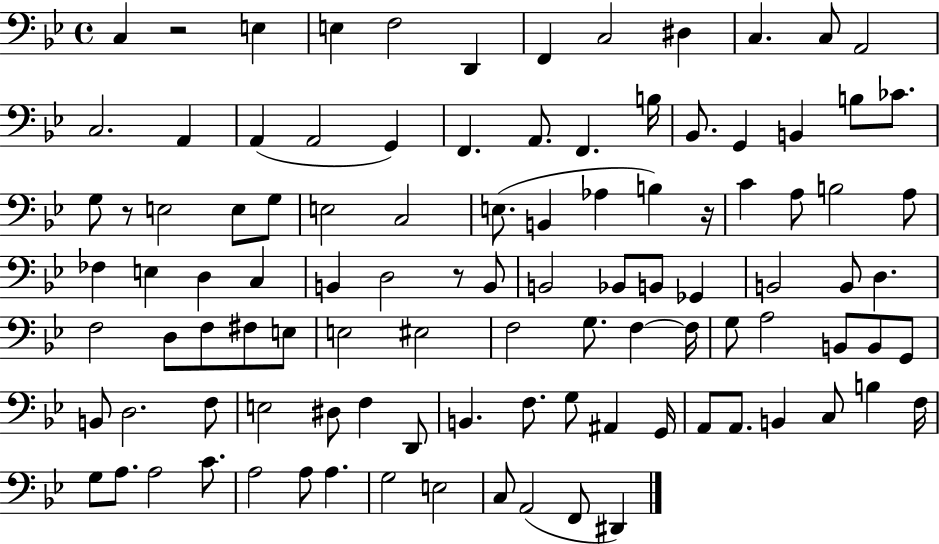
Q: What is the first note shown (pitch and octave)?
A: C3